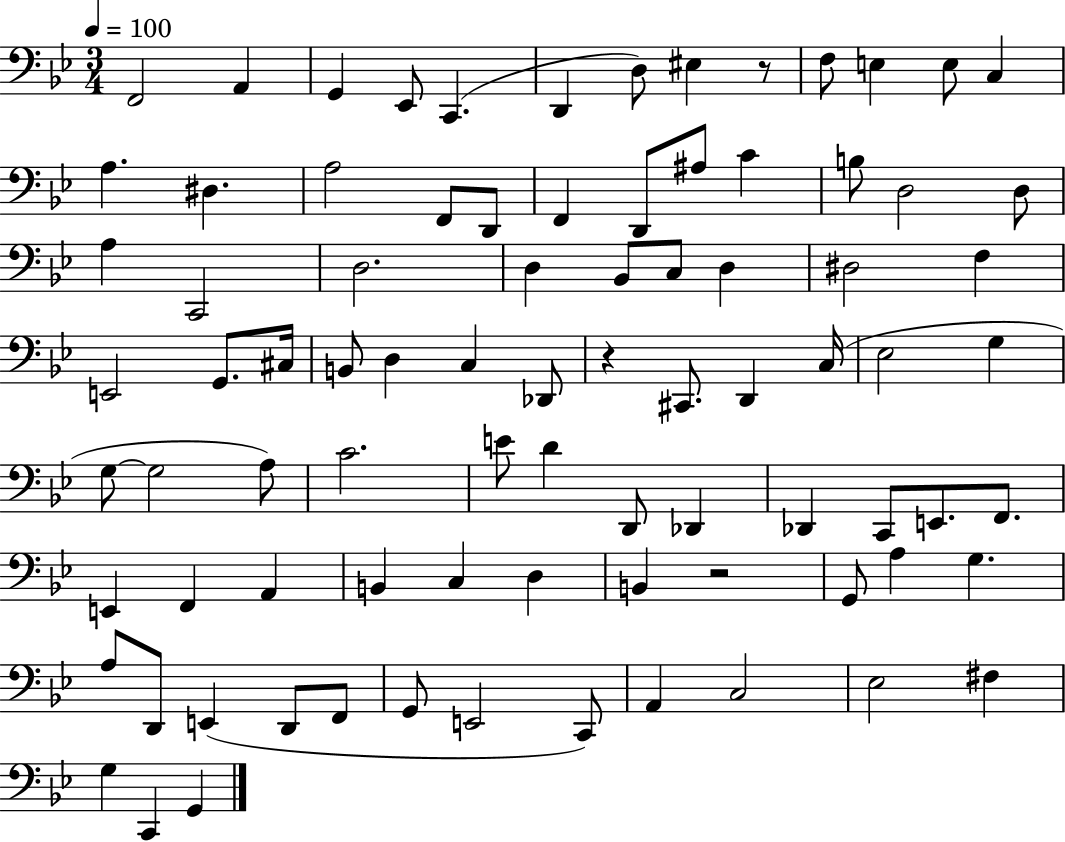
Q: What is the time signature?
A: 3/4